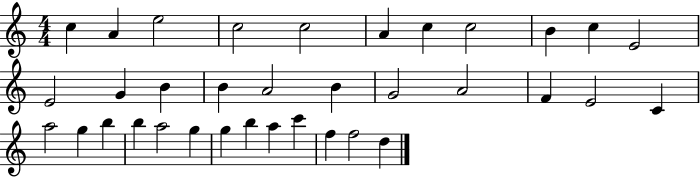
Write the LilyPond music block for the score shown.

{
  \clef treble
  \numericTimeSignature
  \time 4/4
  \key c \major
  c''4 a'4 e''2 | c''2 c''2 | a'4 c''4 c''2 | b'4 c''4 e'2 | \break e'2 g'4 b'4 | b'4 a'2 b'4 | g'2 a'2 | f'4 e'2 c'4 | \break a''2 g''4 b''4 | b''4 a''2 g''4 | g''4 b''4 a''4 c'''4 | f''4 f''2 d''4 | \break \bar "|."
}